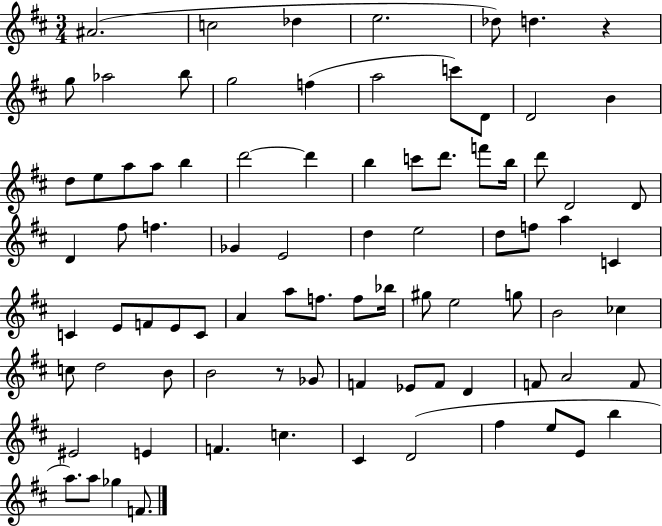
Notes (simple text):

A#4/h. C5/h Db5/q E5/h. Db5/e D5/q. R/q G5/e Ab5/h B5/e G5/h F5/q A5/h C6/e D4/e D4/h B4/q D5/e E5/e A5/e A5/e B5/q D6/h D6/q B5/q C6/e D6/e. F6/e B5/s D6/e D4/h D4/e D4/q F#5/e F5/q. Gb4/q E4/h D5/q E5/h D5/e F5/e A5/q C4/q C4/q E4/e F4/e E4/e C4/e A4/q A5/e F5/e. F5/e Bb5/s G#5/e E5/h G5/e B4/h Cb5/q C5/e D5/h B4/e B4/h R/e Gb4/e F4/q Eb4/e F4/e D4/q F4/e A4/h F4/e E#4/h E4/q F4/q. C5/q. C#4/q D4/h F#5/q E5/e E4/e B5/q A5/e. A5/e Gb5/q F4/e.